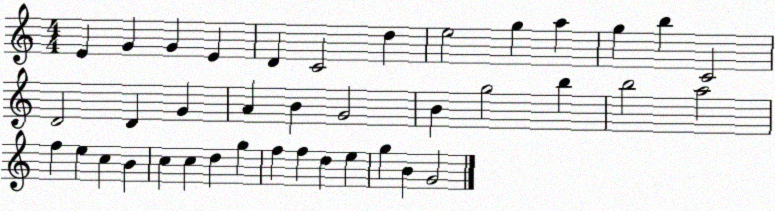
X:1
T:
M:4/4
L:1/8
K:C
E2 G2 G2 E2 | D2 C4 d2 | e4 g2 a2 | g2 b2 C4 |
D4 D2 G2 | A2 B2 G4 | B2 g4 b2 | b4 a4 |
f2 e2 c2 B2 | c2 c2 d2 g2 | f2 f2 d2 e2 | g2 B2 G4 |]